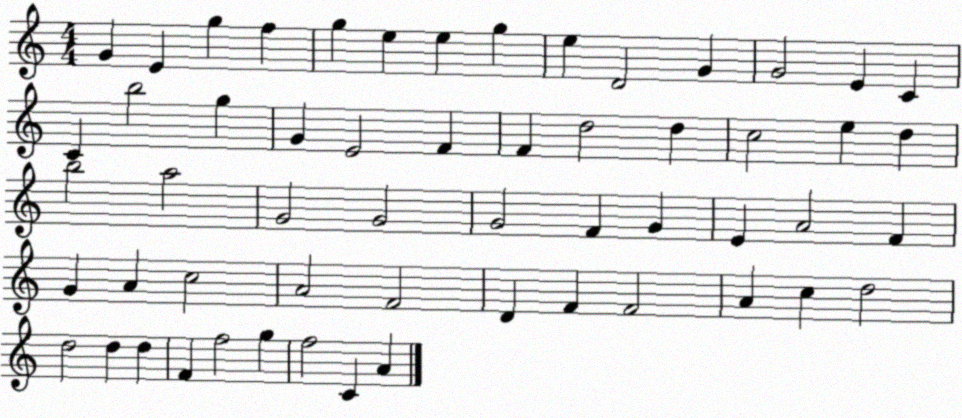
X:1
T:
M:4/4
L:1/8
K:C
G2 E2 g2 f2 | g2 e2 e2 g2 | e2 D4 G2 | G4 E2 C2 |
C2 b4 g2 | G2 E4 F2 | F2 d4 d2 | c4 e2 d2 |
b4 a4 | G4 G4 | G4 F2 G2 | E2 A4 F2 |
G2 A2 c4 | A4 F4 | D2 F2 F4 | A2 c2 d4 |
d4 d2 d2 | F2 f4 g2 | f4 C2 A2 |]